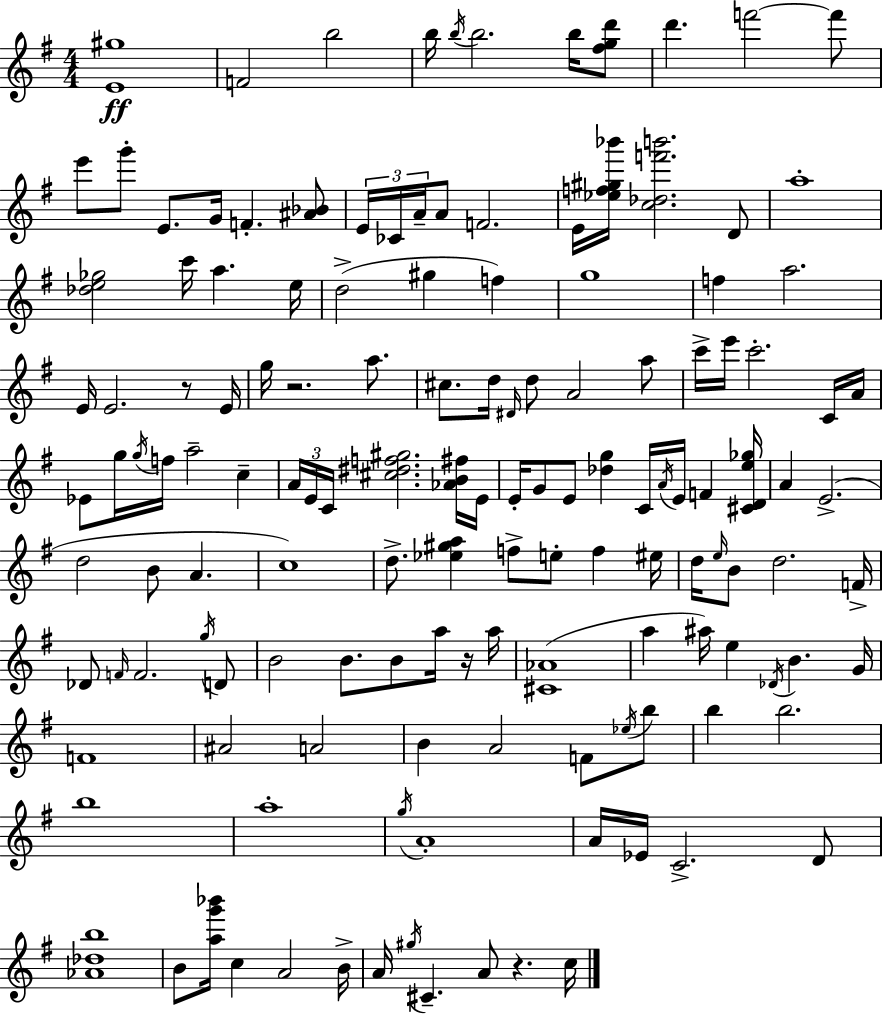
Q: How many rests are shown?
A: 4